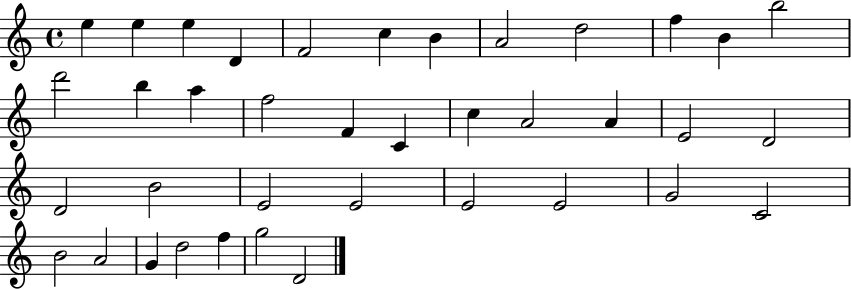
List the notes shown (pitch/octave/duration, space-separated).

E5/q E5/q E5/q D4/q F4/h C5/q B4/q A4/h D5/h F5/q B4/q B5/h D6/h B5/q A5/q F5/h F4/q C4/q C5/q A4/h A4/q E4/h D4/h D4/h B4/h E4/h E4/h E4/h E4/h G4/h C4/h B4/h A4/h G4/q D5/h F5/q G5/h D4/h